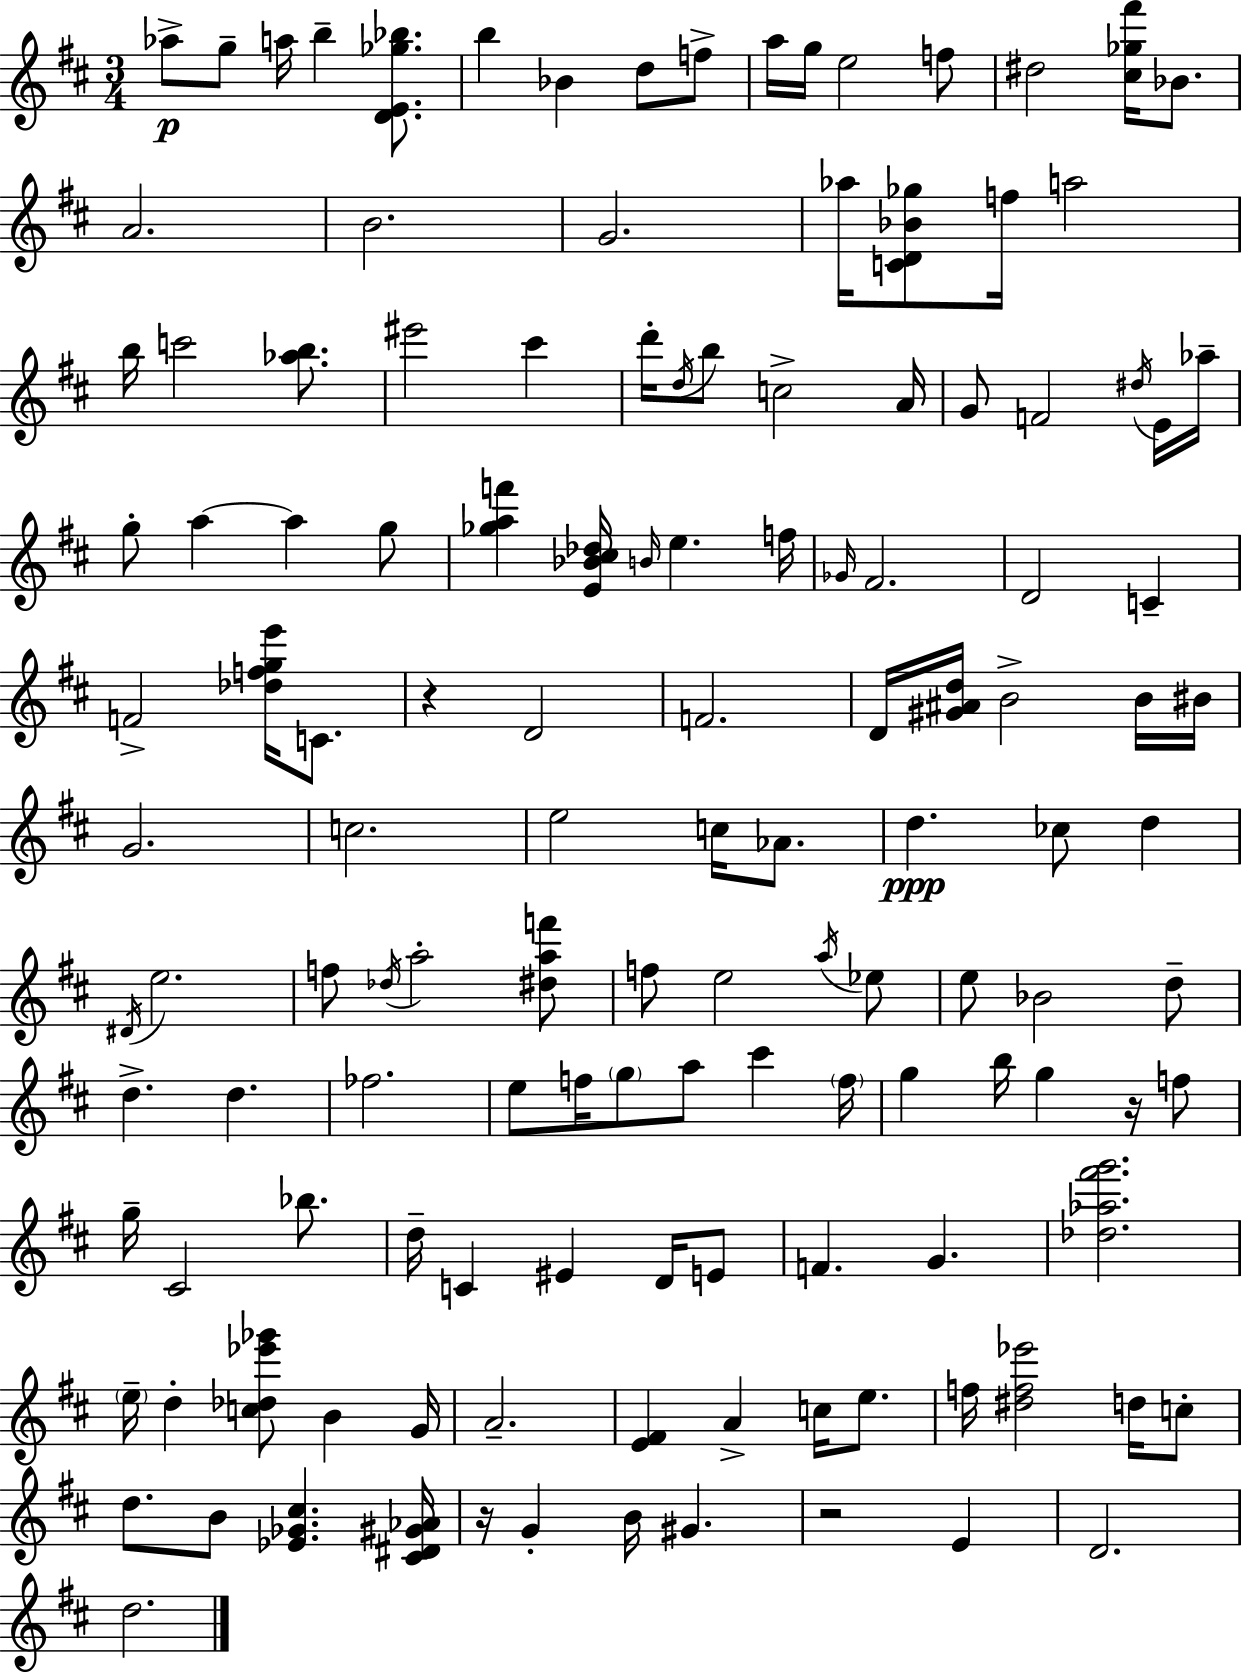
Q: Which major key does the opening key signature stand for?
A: D major